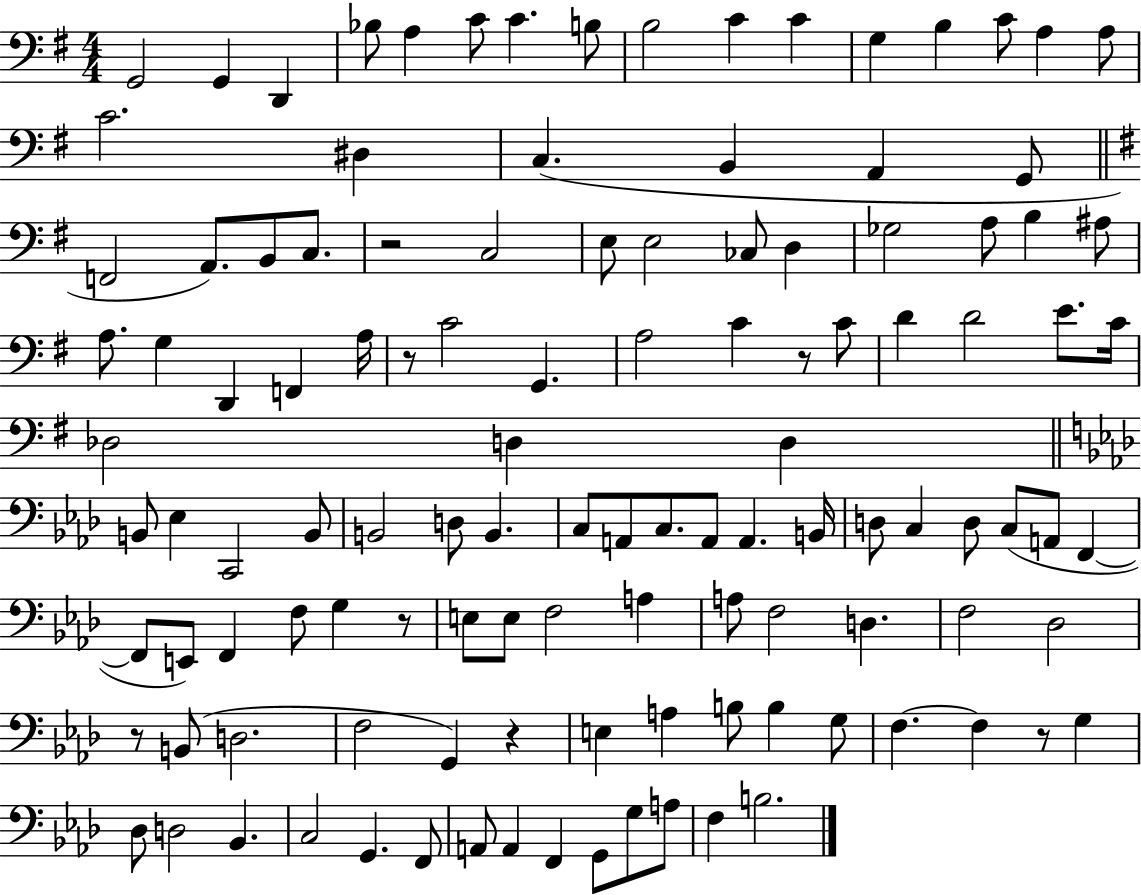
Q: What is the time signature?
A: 4/4